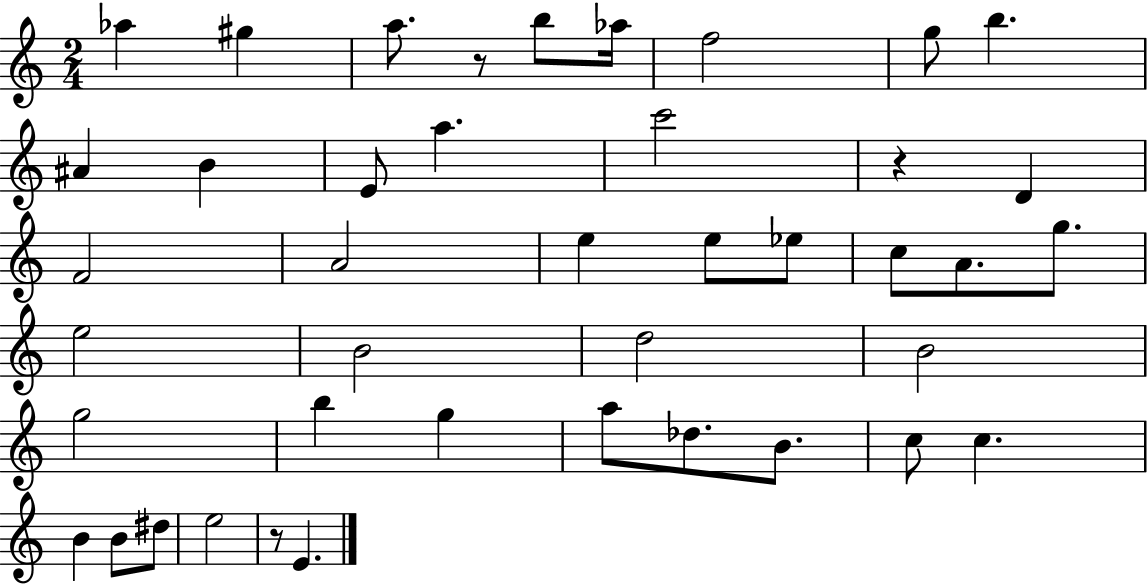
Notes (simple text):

Ab5/q G#5/q A5/e. R/e B5/e Ab5/s F5/h G5/e B5/q. A#4/q B4/q E4/e A5/q. C6/h R/q D4/q F4/h A4/h E5/q E5/e Eb5/e C5/e A4/e. G5/e. E5/h B4/h D5/h B4/h G5/h B5/q G5/q A5/e Db5/e. B4/e. C5/e C5/q. B4/q B4/e D#5/e E5/h R/e E4/q.